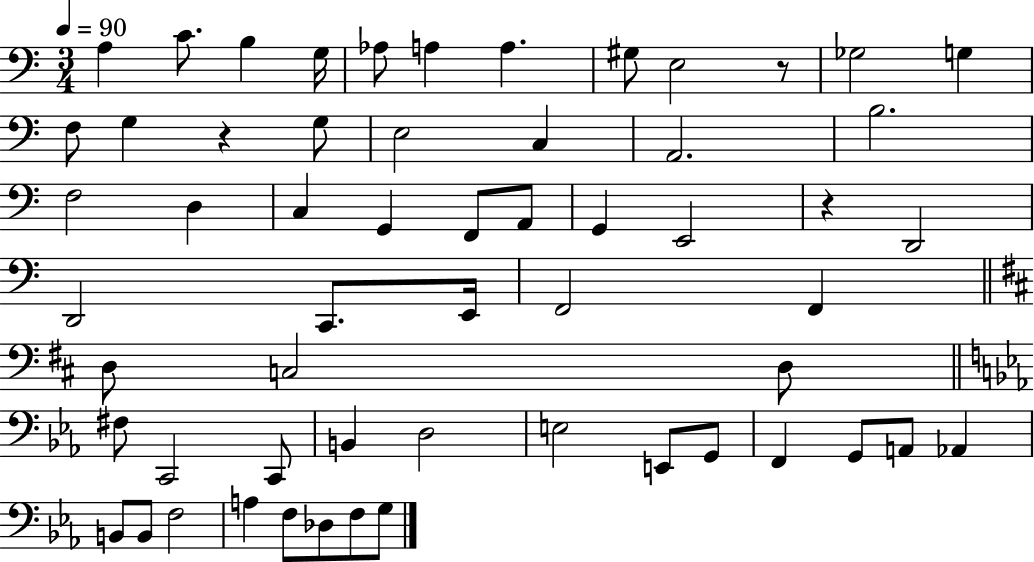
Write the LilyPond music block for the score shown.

{
  \clef bass
  \numericTimeSignature
  \time 3/4
  \key c \major
  \tempo 4 = 90
  a4 c'8. b4 g16 | aes8 a4 a4. | gis8 e2 r8 | ges2 g4 | \break f8 g4 r4 g8 | e2 c4 | a,2. | b2. | \break f2 d4 | c4 g,4 f,8 a,8 | g,4 e,2 | r4 d,2 | \break d,2 c,8. e,16 | f,2 f,4 | \bar "||" \break \key b \minor d8 c2 d8 | \bar "||" \break \key c \minor fis8 c,2 c,8 | b,4 d2 | e2 e,8 g,8 | f,4 g,8 a,8 aes,4 | \break b,8 b,8 f2 | a4 f8 des8 f8 g8 | \bar "|."
}